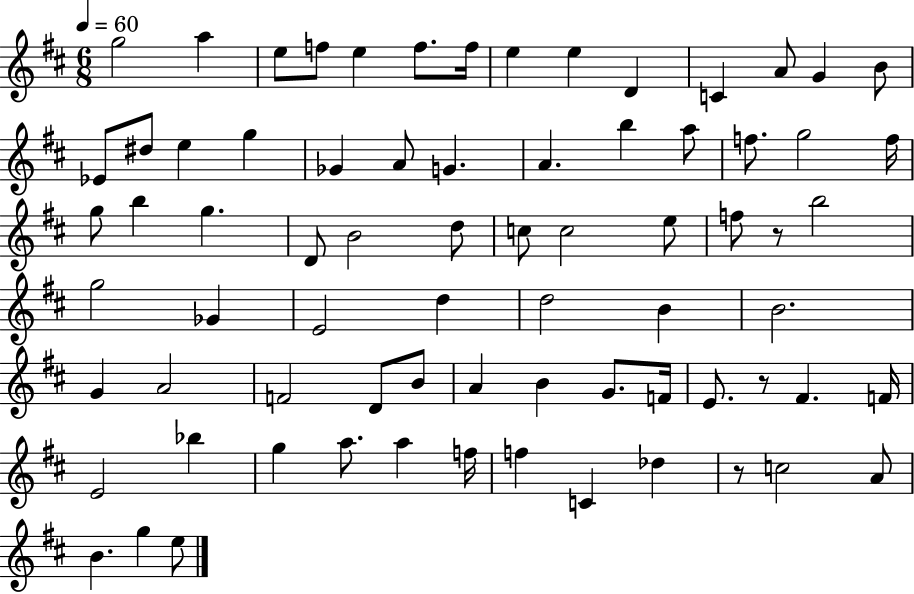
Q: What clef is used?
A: treble